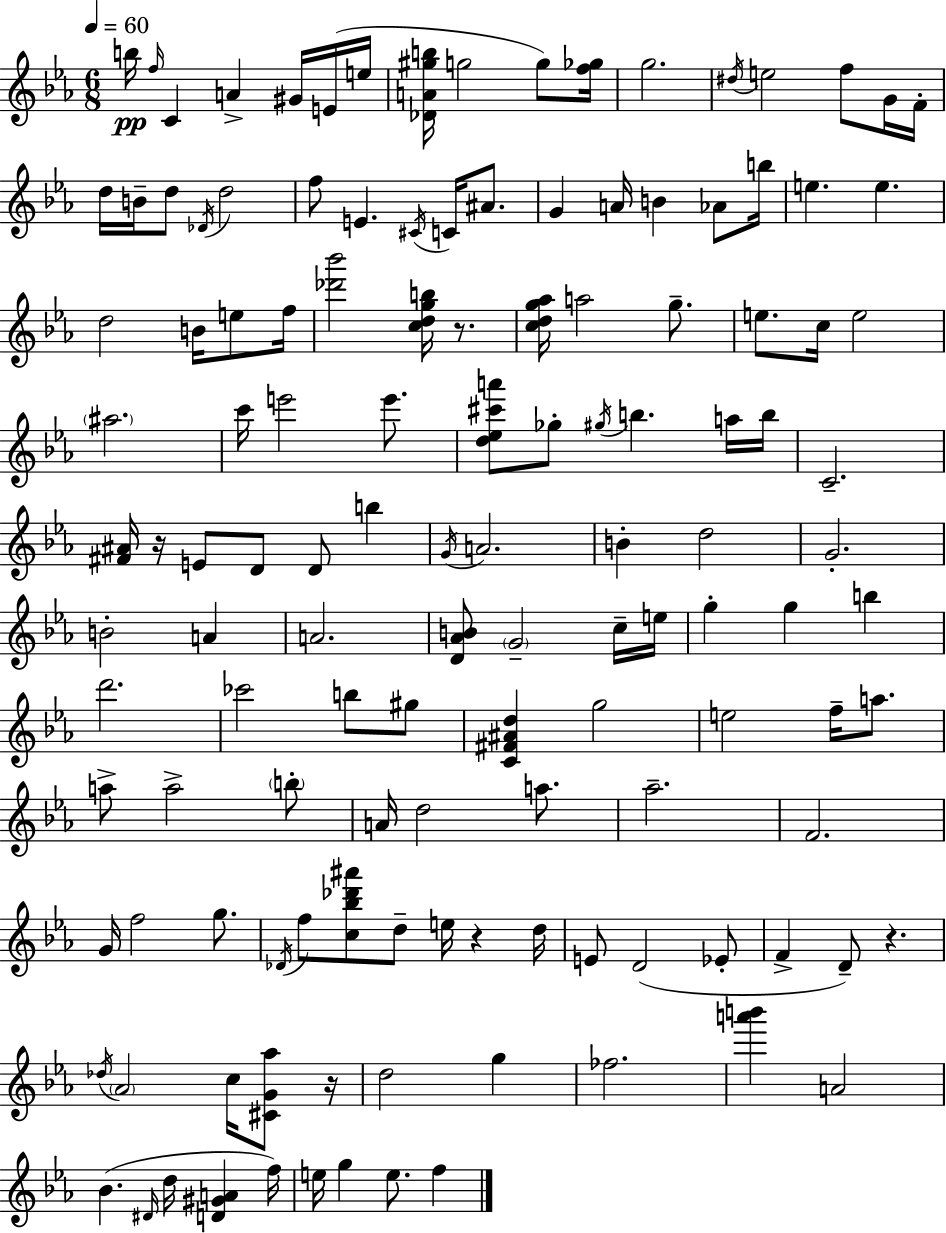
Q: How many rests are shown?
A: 5